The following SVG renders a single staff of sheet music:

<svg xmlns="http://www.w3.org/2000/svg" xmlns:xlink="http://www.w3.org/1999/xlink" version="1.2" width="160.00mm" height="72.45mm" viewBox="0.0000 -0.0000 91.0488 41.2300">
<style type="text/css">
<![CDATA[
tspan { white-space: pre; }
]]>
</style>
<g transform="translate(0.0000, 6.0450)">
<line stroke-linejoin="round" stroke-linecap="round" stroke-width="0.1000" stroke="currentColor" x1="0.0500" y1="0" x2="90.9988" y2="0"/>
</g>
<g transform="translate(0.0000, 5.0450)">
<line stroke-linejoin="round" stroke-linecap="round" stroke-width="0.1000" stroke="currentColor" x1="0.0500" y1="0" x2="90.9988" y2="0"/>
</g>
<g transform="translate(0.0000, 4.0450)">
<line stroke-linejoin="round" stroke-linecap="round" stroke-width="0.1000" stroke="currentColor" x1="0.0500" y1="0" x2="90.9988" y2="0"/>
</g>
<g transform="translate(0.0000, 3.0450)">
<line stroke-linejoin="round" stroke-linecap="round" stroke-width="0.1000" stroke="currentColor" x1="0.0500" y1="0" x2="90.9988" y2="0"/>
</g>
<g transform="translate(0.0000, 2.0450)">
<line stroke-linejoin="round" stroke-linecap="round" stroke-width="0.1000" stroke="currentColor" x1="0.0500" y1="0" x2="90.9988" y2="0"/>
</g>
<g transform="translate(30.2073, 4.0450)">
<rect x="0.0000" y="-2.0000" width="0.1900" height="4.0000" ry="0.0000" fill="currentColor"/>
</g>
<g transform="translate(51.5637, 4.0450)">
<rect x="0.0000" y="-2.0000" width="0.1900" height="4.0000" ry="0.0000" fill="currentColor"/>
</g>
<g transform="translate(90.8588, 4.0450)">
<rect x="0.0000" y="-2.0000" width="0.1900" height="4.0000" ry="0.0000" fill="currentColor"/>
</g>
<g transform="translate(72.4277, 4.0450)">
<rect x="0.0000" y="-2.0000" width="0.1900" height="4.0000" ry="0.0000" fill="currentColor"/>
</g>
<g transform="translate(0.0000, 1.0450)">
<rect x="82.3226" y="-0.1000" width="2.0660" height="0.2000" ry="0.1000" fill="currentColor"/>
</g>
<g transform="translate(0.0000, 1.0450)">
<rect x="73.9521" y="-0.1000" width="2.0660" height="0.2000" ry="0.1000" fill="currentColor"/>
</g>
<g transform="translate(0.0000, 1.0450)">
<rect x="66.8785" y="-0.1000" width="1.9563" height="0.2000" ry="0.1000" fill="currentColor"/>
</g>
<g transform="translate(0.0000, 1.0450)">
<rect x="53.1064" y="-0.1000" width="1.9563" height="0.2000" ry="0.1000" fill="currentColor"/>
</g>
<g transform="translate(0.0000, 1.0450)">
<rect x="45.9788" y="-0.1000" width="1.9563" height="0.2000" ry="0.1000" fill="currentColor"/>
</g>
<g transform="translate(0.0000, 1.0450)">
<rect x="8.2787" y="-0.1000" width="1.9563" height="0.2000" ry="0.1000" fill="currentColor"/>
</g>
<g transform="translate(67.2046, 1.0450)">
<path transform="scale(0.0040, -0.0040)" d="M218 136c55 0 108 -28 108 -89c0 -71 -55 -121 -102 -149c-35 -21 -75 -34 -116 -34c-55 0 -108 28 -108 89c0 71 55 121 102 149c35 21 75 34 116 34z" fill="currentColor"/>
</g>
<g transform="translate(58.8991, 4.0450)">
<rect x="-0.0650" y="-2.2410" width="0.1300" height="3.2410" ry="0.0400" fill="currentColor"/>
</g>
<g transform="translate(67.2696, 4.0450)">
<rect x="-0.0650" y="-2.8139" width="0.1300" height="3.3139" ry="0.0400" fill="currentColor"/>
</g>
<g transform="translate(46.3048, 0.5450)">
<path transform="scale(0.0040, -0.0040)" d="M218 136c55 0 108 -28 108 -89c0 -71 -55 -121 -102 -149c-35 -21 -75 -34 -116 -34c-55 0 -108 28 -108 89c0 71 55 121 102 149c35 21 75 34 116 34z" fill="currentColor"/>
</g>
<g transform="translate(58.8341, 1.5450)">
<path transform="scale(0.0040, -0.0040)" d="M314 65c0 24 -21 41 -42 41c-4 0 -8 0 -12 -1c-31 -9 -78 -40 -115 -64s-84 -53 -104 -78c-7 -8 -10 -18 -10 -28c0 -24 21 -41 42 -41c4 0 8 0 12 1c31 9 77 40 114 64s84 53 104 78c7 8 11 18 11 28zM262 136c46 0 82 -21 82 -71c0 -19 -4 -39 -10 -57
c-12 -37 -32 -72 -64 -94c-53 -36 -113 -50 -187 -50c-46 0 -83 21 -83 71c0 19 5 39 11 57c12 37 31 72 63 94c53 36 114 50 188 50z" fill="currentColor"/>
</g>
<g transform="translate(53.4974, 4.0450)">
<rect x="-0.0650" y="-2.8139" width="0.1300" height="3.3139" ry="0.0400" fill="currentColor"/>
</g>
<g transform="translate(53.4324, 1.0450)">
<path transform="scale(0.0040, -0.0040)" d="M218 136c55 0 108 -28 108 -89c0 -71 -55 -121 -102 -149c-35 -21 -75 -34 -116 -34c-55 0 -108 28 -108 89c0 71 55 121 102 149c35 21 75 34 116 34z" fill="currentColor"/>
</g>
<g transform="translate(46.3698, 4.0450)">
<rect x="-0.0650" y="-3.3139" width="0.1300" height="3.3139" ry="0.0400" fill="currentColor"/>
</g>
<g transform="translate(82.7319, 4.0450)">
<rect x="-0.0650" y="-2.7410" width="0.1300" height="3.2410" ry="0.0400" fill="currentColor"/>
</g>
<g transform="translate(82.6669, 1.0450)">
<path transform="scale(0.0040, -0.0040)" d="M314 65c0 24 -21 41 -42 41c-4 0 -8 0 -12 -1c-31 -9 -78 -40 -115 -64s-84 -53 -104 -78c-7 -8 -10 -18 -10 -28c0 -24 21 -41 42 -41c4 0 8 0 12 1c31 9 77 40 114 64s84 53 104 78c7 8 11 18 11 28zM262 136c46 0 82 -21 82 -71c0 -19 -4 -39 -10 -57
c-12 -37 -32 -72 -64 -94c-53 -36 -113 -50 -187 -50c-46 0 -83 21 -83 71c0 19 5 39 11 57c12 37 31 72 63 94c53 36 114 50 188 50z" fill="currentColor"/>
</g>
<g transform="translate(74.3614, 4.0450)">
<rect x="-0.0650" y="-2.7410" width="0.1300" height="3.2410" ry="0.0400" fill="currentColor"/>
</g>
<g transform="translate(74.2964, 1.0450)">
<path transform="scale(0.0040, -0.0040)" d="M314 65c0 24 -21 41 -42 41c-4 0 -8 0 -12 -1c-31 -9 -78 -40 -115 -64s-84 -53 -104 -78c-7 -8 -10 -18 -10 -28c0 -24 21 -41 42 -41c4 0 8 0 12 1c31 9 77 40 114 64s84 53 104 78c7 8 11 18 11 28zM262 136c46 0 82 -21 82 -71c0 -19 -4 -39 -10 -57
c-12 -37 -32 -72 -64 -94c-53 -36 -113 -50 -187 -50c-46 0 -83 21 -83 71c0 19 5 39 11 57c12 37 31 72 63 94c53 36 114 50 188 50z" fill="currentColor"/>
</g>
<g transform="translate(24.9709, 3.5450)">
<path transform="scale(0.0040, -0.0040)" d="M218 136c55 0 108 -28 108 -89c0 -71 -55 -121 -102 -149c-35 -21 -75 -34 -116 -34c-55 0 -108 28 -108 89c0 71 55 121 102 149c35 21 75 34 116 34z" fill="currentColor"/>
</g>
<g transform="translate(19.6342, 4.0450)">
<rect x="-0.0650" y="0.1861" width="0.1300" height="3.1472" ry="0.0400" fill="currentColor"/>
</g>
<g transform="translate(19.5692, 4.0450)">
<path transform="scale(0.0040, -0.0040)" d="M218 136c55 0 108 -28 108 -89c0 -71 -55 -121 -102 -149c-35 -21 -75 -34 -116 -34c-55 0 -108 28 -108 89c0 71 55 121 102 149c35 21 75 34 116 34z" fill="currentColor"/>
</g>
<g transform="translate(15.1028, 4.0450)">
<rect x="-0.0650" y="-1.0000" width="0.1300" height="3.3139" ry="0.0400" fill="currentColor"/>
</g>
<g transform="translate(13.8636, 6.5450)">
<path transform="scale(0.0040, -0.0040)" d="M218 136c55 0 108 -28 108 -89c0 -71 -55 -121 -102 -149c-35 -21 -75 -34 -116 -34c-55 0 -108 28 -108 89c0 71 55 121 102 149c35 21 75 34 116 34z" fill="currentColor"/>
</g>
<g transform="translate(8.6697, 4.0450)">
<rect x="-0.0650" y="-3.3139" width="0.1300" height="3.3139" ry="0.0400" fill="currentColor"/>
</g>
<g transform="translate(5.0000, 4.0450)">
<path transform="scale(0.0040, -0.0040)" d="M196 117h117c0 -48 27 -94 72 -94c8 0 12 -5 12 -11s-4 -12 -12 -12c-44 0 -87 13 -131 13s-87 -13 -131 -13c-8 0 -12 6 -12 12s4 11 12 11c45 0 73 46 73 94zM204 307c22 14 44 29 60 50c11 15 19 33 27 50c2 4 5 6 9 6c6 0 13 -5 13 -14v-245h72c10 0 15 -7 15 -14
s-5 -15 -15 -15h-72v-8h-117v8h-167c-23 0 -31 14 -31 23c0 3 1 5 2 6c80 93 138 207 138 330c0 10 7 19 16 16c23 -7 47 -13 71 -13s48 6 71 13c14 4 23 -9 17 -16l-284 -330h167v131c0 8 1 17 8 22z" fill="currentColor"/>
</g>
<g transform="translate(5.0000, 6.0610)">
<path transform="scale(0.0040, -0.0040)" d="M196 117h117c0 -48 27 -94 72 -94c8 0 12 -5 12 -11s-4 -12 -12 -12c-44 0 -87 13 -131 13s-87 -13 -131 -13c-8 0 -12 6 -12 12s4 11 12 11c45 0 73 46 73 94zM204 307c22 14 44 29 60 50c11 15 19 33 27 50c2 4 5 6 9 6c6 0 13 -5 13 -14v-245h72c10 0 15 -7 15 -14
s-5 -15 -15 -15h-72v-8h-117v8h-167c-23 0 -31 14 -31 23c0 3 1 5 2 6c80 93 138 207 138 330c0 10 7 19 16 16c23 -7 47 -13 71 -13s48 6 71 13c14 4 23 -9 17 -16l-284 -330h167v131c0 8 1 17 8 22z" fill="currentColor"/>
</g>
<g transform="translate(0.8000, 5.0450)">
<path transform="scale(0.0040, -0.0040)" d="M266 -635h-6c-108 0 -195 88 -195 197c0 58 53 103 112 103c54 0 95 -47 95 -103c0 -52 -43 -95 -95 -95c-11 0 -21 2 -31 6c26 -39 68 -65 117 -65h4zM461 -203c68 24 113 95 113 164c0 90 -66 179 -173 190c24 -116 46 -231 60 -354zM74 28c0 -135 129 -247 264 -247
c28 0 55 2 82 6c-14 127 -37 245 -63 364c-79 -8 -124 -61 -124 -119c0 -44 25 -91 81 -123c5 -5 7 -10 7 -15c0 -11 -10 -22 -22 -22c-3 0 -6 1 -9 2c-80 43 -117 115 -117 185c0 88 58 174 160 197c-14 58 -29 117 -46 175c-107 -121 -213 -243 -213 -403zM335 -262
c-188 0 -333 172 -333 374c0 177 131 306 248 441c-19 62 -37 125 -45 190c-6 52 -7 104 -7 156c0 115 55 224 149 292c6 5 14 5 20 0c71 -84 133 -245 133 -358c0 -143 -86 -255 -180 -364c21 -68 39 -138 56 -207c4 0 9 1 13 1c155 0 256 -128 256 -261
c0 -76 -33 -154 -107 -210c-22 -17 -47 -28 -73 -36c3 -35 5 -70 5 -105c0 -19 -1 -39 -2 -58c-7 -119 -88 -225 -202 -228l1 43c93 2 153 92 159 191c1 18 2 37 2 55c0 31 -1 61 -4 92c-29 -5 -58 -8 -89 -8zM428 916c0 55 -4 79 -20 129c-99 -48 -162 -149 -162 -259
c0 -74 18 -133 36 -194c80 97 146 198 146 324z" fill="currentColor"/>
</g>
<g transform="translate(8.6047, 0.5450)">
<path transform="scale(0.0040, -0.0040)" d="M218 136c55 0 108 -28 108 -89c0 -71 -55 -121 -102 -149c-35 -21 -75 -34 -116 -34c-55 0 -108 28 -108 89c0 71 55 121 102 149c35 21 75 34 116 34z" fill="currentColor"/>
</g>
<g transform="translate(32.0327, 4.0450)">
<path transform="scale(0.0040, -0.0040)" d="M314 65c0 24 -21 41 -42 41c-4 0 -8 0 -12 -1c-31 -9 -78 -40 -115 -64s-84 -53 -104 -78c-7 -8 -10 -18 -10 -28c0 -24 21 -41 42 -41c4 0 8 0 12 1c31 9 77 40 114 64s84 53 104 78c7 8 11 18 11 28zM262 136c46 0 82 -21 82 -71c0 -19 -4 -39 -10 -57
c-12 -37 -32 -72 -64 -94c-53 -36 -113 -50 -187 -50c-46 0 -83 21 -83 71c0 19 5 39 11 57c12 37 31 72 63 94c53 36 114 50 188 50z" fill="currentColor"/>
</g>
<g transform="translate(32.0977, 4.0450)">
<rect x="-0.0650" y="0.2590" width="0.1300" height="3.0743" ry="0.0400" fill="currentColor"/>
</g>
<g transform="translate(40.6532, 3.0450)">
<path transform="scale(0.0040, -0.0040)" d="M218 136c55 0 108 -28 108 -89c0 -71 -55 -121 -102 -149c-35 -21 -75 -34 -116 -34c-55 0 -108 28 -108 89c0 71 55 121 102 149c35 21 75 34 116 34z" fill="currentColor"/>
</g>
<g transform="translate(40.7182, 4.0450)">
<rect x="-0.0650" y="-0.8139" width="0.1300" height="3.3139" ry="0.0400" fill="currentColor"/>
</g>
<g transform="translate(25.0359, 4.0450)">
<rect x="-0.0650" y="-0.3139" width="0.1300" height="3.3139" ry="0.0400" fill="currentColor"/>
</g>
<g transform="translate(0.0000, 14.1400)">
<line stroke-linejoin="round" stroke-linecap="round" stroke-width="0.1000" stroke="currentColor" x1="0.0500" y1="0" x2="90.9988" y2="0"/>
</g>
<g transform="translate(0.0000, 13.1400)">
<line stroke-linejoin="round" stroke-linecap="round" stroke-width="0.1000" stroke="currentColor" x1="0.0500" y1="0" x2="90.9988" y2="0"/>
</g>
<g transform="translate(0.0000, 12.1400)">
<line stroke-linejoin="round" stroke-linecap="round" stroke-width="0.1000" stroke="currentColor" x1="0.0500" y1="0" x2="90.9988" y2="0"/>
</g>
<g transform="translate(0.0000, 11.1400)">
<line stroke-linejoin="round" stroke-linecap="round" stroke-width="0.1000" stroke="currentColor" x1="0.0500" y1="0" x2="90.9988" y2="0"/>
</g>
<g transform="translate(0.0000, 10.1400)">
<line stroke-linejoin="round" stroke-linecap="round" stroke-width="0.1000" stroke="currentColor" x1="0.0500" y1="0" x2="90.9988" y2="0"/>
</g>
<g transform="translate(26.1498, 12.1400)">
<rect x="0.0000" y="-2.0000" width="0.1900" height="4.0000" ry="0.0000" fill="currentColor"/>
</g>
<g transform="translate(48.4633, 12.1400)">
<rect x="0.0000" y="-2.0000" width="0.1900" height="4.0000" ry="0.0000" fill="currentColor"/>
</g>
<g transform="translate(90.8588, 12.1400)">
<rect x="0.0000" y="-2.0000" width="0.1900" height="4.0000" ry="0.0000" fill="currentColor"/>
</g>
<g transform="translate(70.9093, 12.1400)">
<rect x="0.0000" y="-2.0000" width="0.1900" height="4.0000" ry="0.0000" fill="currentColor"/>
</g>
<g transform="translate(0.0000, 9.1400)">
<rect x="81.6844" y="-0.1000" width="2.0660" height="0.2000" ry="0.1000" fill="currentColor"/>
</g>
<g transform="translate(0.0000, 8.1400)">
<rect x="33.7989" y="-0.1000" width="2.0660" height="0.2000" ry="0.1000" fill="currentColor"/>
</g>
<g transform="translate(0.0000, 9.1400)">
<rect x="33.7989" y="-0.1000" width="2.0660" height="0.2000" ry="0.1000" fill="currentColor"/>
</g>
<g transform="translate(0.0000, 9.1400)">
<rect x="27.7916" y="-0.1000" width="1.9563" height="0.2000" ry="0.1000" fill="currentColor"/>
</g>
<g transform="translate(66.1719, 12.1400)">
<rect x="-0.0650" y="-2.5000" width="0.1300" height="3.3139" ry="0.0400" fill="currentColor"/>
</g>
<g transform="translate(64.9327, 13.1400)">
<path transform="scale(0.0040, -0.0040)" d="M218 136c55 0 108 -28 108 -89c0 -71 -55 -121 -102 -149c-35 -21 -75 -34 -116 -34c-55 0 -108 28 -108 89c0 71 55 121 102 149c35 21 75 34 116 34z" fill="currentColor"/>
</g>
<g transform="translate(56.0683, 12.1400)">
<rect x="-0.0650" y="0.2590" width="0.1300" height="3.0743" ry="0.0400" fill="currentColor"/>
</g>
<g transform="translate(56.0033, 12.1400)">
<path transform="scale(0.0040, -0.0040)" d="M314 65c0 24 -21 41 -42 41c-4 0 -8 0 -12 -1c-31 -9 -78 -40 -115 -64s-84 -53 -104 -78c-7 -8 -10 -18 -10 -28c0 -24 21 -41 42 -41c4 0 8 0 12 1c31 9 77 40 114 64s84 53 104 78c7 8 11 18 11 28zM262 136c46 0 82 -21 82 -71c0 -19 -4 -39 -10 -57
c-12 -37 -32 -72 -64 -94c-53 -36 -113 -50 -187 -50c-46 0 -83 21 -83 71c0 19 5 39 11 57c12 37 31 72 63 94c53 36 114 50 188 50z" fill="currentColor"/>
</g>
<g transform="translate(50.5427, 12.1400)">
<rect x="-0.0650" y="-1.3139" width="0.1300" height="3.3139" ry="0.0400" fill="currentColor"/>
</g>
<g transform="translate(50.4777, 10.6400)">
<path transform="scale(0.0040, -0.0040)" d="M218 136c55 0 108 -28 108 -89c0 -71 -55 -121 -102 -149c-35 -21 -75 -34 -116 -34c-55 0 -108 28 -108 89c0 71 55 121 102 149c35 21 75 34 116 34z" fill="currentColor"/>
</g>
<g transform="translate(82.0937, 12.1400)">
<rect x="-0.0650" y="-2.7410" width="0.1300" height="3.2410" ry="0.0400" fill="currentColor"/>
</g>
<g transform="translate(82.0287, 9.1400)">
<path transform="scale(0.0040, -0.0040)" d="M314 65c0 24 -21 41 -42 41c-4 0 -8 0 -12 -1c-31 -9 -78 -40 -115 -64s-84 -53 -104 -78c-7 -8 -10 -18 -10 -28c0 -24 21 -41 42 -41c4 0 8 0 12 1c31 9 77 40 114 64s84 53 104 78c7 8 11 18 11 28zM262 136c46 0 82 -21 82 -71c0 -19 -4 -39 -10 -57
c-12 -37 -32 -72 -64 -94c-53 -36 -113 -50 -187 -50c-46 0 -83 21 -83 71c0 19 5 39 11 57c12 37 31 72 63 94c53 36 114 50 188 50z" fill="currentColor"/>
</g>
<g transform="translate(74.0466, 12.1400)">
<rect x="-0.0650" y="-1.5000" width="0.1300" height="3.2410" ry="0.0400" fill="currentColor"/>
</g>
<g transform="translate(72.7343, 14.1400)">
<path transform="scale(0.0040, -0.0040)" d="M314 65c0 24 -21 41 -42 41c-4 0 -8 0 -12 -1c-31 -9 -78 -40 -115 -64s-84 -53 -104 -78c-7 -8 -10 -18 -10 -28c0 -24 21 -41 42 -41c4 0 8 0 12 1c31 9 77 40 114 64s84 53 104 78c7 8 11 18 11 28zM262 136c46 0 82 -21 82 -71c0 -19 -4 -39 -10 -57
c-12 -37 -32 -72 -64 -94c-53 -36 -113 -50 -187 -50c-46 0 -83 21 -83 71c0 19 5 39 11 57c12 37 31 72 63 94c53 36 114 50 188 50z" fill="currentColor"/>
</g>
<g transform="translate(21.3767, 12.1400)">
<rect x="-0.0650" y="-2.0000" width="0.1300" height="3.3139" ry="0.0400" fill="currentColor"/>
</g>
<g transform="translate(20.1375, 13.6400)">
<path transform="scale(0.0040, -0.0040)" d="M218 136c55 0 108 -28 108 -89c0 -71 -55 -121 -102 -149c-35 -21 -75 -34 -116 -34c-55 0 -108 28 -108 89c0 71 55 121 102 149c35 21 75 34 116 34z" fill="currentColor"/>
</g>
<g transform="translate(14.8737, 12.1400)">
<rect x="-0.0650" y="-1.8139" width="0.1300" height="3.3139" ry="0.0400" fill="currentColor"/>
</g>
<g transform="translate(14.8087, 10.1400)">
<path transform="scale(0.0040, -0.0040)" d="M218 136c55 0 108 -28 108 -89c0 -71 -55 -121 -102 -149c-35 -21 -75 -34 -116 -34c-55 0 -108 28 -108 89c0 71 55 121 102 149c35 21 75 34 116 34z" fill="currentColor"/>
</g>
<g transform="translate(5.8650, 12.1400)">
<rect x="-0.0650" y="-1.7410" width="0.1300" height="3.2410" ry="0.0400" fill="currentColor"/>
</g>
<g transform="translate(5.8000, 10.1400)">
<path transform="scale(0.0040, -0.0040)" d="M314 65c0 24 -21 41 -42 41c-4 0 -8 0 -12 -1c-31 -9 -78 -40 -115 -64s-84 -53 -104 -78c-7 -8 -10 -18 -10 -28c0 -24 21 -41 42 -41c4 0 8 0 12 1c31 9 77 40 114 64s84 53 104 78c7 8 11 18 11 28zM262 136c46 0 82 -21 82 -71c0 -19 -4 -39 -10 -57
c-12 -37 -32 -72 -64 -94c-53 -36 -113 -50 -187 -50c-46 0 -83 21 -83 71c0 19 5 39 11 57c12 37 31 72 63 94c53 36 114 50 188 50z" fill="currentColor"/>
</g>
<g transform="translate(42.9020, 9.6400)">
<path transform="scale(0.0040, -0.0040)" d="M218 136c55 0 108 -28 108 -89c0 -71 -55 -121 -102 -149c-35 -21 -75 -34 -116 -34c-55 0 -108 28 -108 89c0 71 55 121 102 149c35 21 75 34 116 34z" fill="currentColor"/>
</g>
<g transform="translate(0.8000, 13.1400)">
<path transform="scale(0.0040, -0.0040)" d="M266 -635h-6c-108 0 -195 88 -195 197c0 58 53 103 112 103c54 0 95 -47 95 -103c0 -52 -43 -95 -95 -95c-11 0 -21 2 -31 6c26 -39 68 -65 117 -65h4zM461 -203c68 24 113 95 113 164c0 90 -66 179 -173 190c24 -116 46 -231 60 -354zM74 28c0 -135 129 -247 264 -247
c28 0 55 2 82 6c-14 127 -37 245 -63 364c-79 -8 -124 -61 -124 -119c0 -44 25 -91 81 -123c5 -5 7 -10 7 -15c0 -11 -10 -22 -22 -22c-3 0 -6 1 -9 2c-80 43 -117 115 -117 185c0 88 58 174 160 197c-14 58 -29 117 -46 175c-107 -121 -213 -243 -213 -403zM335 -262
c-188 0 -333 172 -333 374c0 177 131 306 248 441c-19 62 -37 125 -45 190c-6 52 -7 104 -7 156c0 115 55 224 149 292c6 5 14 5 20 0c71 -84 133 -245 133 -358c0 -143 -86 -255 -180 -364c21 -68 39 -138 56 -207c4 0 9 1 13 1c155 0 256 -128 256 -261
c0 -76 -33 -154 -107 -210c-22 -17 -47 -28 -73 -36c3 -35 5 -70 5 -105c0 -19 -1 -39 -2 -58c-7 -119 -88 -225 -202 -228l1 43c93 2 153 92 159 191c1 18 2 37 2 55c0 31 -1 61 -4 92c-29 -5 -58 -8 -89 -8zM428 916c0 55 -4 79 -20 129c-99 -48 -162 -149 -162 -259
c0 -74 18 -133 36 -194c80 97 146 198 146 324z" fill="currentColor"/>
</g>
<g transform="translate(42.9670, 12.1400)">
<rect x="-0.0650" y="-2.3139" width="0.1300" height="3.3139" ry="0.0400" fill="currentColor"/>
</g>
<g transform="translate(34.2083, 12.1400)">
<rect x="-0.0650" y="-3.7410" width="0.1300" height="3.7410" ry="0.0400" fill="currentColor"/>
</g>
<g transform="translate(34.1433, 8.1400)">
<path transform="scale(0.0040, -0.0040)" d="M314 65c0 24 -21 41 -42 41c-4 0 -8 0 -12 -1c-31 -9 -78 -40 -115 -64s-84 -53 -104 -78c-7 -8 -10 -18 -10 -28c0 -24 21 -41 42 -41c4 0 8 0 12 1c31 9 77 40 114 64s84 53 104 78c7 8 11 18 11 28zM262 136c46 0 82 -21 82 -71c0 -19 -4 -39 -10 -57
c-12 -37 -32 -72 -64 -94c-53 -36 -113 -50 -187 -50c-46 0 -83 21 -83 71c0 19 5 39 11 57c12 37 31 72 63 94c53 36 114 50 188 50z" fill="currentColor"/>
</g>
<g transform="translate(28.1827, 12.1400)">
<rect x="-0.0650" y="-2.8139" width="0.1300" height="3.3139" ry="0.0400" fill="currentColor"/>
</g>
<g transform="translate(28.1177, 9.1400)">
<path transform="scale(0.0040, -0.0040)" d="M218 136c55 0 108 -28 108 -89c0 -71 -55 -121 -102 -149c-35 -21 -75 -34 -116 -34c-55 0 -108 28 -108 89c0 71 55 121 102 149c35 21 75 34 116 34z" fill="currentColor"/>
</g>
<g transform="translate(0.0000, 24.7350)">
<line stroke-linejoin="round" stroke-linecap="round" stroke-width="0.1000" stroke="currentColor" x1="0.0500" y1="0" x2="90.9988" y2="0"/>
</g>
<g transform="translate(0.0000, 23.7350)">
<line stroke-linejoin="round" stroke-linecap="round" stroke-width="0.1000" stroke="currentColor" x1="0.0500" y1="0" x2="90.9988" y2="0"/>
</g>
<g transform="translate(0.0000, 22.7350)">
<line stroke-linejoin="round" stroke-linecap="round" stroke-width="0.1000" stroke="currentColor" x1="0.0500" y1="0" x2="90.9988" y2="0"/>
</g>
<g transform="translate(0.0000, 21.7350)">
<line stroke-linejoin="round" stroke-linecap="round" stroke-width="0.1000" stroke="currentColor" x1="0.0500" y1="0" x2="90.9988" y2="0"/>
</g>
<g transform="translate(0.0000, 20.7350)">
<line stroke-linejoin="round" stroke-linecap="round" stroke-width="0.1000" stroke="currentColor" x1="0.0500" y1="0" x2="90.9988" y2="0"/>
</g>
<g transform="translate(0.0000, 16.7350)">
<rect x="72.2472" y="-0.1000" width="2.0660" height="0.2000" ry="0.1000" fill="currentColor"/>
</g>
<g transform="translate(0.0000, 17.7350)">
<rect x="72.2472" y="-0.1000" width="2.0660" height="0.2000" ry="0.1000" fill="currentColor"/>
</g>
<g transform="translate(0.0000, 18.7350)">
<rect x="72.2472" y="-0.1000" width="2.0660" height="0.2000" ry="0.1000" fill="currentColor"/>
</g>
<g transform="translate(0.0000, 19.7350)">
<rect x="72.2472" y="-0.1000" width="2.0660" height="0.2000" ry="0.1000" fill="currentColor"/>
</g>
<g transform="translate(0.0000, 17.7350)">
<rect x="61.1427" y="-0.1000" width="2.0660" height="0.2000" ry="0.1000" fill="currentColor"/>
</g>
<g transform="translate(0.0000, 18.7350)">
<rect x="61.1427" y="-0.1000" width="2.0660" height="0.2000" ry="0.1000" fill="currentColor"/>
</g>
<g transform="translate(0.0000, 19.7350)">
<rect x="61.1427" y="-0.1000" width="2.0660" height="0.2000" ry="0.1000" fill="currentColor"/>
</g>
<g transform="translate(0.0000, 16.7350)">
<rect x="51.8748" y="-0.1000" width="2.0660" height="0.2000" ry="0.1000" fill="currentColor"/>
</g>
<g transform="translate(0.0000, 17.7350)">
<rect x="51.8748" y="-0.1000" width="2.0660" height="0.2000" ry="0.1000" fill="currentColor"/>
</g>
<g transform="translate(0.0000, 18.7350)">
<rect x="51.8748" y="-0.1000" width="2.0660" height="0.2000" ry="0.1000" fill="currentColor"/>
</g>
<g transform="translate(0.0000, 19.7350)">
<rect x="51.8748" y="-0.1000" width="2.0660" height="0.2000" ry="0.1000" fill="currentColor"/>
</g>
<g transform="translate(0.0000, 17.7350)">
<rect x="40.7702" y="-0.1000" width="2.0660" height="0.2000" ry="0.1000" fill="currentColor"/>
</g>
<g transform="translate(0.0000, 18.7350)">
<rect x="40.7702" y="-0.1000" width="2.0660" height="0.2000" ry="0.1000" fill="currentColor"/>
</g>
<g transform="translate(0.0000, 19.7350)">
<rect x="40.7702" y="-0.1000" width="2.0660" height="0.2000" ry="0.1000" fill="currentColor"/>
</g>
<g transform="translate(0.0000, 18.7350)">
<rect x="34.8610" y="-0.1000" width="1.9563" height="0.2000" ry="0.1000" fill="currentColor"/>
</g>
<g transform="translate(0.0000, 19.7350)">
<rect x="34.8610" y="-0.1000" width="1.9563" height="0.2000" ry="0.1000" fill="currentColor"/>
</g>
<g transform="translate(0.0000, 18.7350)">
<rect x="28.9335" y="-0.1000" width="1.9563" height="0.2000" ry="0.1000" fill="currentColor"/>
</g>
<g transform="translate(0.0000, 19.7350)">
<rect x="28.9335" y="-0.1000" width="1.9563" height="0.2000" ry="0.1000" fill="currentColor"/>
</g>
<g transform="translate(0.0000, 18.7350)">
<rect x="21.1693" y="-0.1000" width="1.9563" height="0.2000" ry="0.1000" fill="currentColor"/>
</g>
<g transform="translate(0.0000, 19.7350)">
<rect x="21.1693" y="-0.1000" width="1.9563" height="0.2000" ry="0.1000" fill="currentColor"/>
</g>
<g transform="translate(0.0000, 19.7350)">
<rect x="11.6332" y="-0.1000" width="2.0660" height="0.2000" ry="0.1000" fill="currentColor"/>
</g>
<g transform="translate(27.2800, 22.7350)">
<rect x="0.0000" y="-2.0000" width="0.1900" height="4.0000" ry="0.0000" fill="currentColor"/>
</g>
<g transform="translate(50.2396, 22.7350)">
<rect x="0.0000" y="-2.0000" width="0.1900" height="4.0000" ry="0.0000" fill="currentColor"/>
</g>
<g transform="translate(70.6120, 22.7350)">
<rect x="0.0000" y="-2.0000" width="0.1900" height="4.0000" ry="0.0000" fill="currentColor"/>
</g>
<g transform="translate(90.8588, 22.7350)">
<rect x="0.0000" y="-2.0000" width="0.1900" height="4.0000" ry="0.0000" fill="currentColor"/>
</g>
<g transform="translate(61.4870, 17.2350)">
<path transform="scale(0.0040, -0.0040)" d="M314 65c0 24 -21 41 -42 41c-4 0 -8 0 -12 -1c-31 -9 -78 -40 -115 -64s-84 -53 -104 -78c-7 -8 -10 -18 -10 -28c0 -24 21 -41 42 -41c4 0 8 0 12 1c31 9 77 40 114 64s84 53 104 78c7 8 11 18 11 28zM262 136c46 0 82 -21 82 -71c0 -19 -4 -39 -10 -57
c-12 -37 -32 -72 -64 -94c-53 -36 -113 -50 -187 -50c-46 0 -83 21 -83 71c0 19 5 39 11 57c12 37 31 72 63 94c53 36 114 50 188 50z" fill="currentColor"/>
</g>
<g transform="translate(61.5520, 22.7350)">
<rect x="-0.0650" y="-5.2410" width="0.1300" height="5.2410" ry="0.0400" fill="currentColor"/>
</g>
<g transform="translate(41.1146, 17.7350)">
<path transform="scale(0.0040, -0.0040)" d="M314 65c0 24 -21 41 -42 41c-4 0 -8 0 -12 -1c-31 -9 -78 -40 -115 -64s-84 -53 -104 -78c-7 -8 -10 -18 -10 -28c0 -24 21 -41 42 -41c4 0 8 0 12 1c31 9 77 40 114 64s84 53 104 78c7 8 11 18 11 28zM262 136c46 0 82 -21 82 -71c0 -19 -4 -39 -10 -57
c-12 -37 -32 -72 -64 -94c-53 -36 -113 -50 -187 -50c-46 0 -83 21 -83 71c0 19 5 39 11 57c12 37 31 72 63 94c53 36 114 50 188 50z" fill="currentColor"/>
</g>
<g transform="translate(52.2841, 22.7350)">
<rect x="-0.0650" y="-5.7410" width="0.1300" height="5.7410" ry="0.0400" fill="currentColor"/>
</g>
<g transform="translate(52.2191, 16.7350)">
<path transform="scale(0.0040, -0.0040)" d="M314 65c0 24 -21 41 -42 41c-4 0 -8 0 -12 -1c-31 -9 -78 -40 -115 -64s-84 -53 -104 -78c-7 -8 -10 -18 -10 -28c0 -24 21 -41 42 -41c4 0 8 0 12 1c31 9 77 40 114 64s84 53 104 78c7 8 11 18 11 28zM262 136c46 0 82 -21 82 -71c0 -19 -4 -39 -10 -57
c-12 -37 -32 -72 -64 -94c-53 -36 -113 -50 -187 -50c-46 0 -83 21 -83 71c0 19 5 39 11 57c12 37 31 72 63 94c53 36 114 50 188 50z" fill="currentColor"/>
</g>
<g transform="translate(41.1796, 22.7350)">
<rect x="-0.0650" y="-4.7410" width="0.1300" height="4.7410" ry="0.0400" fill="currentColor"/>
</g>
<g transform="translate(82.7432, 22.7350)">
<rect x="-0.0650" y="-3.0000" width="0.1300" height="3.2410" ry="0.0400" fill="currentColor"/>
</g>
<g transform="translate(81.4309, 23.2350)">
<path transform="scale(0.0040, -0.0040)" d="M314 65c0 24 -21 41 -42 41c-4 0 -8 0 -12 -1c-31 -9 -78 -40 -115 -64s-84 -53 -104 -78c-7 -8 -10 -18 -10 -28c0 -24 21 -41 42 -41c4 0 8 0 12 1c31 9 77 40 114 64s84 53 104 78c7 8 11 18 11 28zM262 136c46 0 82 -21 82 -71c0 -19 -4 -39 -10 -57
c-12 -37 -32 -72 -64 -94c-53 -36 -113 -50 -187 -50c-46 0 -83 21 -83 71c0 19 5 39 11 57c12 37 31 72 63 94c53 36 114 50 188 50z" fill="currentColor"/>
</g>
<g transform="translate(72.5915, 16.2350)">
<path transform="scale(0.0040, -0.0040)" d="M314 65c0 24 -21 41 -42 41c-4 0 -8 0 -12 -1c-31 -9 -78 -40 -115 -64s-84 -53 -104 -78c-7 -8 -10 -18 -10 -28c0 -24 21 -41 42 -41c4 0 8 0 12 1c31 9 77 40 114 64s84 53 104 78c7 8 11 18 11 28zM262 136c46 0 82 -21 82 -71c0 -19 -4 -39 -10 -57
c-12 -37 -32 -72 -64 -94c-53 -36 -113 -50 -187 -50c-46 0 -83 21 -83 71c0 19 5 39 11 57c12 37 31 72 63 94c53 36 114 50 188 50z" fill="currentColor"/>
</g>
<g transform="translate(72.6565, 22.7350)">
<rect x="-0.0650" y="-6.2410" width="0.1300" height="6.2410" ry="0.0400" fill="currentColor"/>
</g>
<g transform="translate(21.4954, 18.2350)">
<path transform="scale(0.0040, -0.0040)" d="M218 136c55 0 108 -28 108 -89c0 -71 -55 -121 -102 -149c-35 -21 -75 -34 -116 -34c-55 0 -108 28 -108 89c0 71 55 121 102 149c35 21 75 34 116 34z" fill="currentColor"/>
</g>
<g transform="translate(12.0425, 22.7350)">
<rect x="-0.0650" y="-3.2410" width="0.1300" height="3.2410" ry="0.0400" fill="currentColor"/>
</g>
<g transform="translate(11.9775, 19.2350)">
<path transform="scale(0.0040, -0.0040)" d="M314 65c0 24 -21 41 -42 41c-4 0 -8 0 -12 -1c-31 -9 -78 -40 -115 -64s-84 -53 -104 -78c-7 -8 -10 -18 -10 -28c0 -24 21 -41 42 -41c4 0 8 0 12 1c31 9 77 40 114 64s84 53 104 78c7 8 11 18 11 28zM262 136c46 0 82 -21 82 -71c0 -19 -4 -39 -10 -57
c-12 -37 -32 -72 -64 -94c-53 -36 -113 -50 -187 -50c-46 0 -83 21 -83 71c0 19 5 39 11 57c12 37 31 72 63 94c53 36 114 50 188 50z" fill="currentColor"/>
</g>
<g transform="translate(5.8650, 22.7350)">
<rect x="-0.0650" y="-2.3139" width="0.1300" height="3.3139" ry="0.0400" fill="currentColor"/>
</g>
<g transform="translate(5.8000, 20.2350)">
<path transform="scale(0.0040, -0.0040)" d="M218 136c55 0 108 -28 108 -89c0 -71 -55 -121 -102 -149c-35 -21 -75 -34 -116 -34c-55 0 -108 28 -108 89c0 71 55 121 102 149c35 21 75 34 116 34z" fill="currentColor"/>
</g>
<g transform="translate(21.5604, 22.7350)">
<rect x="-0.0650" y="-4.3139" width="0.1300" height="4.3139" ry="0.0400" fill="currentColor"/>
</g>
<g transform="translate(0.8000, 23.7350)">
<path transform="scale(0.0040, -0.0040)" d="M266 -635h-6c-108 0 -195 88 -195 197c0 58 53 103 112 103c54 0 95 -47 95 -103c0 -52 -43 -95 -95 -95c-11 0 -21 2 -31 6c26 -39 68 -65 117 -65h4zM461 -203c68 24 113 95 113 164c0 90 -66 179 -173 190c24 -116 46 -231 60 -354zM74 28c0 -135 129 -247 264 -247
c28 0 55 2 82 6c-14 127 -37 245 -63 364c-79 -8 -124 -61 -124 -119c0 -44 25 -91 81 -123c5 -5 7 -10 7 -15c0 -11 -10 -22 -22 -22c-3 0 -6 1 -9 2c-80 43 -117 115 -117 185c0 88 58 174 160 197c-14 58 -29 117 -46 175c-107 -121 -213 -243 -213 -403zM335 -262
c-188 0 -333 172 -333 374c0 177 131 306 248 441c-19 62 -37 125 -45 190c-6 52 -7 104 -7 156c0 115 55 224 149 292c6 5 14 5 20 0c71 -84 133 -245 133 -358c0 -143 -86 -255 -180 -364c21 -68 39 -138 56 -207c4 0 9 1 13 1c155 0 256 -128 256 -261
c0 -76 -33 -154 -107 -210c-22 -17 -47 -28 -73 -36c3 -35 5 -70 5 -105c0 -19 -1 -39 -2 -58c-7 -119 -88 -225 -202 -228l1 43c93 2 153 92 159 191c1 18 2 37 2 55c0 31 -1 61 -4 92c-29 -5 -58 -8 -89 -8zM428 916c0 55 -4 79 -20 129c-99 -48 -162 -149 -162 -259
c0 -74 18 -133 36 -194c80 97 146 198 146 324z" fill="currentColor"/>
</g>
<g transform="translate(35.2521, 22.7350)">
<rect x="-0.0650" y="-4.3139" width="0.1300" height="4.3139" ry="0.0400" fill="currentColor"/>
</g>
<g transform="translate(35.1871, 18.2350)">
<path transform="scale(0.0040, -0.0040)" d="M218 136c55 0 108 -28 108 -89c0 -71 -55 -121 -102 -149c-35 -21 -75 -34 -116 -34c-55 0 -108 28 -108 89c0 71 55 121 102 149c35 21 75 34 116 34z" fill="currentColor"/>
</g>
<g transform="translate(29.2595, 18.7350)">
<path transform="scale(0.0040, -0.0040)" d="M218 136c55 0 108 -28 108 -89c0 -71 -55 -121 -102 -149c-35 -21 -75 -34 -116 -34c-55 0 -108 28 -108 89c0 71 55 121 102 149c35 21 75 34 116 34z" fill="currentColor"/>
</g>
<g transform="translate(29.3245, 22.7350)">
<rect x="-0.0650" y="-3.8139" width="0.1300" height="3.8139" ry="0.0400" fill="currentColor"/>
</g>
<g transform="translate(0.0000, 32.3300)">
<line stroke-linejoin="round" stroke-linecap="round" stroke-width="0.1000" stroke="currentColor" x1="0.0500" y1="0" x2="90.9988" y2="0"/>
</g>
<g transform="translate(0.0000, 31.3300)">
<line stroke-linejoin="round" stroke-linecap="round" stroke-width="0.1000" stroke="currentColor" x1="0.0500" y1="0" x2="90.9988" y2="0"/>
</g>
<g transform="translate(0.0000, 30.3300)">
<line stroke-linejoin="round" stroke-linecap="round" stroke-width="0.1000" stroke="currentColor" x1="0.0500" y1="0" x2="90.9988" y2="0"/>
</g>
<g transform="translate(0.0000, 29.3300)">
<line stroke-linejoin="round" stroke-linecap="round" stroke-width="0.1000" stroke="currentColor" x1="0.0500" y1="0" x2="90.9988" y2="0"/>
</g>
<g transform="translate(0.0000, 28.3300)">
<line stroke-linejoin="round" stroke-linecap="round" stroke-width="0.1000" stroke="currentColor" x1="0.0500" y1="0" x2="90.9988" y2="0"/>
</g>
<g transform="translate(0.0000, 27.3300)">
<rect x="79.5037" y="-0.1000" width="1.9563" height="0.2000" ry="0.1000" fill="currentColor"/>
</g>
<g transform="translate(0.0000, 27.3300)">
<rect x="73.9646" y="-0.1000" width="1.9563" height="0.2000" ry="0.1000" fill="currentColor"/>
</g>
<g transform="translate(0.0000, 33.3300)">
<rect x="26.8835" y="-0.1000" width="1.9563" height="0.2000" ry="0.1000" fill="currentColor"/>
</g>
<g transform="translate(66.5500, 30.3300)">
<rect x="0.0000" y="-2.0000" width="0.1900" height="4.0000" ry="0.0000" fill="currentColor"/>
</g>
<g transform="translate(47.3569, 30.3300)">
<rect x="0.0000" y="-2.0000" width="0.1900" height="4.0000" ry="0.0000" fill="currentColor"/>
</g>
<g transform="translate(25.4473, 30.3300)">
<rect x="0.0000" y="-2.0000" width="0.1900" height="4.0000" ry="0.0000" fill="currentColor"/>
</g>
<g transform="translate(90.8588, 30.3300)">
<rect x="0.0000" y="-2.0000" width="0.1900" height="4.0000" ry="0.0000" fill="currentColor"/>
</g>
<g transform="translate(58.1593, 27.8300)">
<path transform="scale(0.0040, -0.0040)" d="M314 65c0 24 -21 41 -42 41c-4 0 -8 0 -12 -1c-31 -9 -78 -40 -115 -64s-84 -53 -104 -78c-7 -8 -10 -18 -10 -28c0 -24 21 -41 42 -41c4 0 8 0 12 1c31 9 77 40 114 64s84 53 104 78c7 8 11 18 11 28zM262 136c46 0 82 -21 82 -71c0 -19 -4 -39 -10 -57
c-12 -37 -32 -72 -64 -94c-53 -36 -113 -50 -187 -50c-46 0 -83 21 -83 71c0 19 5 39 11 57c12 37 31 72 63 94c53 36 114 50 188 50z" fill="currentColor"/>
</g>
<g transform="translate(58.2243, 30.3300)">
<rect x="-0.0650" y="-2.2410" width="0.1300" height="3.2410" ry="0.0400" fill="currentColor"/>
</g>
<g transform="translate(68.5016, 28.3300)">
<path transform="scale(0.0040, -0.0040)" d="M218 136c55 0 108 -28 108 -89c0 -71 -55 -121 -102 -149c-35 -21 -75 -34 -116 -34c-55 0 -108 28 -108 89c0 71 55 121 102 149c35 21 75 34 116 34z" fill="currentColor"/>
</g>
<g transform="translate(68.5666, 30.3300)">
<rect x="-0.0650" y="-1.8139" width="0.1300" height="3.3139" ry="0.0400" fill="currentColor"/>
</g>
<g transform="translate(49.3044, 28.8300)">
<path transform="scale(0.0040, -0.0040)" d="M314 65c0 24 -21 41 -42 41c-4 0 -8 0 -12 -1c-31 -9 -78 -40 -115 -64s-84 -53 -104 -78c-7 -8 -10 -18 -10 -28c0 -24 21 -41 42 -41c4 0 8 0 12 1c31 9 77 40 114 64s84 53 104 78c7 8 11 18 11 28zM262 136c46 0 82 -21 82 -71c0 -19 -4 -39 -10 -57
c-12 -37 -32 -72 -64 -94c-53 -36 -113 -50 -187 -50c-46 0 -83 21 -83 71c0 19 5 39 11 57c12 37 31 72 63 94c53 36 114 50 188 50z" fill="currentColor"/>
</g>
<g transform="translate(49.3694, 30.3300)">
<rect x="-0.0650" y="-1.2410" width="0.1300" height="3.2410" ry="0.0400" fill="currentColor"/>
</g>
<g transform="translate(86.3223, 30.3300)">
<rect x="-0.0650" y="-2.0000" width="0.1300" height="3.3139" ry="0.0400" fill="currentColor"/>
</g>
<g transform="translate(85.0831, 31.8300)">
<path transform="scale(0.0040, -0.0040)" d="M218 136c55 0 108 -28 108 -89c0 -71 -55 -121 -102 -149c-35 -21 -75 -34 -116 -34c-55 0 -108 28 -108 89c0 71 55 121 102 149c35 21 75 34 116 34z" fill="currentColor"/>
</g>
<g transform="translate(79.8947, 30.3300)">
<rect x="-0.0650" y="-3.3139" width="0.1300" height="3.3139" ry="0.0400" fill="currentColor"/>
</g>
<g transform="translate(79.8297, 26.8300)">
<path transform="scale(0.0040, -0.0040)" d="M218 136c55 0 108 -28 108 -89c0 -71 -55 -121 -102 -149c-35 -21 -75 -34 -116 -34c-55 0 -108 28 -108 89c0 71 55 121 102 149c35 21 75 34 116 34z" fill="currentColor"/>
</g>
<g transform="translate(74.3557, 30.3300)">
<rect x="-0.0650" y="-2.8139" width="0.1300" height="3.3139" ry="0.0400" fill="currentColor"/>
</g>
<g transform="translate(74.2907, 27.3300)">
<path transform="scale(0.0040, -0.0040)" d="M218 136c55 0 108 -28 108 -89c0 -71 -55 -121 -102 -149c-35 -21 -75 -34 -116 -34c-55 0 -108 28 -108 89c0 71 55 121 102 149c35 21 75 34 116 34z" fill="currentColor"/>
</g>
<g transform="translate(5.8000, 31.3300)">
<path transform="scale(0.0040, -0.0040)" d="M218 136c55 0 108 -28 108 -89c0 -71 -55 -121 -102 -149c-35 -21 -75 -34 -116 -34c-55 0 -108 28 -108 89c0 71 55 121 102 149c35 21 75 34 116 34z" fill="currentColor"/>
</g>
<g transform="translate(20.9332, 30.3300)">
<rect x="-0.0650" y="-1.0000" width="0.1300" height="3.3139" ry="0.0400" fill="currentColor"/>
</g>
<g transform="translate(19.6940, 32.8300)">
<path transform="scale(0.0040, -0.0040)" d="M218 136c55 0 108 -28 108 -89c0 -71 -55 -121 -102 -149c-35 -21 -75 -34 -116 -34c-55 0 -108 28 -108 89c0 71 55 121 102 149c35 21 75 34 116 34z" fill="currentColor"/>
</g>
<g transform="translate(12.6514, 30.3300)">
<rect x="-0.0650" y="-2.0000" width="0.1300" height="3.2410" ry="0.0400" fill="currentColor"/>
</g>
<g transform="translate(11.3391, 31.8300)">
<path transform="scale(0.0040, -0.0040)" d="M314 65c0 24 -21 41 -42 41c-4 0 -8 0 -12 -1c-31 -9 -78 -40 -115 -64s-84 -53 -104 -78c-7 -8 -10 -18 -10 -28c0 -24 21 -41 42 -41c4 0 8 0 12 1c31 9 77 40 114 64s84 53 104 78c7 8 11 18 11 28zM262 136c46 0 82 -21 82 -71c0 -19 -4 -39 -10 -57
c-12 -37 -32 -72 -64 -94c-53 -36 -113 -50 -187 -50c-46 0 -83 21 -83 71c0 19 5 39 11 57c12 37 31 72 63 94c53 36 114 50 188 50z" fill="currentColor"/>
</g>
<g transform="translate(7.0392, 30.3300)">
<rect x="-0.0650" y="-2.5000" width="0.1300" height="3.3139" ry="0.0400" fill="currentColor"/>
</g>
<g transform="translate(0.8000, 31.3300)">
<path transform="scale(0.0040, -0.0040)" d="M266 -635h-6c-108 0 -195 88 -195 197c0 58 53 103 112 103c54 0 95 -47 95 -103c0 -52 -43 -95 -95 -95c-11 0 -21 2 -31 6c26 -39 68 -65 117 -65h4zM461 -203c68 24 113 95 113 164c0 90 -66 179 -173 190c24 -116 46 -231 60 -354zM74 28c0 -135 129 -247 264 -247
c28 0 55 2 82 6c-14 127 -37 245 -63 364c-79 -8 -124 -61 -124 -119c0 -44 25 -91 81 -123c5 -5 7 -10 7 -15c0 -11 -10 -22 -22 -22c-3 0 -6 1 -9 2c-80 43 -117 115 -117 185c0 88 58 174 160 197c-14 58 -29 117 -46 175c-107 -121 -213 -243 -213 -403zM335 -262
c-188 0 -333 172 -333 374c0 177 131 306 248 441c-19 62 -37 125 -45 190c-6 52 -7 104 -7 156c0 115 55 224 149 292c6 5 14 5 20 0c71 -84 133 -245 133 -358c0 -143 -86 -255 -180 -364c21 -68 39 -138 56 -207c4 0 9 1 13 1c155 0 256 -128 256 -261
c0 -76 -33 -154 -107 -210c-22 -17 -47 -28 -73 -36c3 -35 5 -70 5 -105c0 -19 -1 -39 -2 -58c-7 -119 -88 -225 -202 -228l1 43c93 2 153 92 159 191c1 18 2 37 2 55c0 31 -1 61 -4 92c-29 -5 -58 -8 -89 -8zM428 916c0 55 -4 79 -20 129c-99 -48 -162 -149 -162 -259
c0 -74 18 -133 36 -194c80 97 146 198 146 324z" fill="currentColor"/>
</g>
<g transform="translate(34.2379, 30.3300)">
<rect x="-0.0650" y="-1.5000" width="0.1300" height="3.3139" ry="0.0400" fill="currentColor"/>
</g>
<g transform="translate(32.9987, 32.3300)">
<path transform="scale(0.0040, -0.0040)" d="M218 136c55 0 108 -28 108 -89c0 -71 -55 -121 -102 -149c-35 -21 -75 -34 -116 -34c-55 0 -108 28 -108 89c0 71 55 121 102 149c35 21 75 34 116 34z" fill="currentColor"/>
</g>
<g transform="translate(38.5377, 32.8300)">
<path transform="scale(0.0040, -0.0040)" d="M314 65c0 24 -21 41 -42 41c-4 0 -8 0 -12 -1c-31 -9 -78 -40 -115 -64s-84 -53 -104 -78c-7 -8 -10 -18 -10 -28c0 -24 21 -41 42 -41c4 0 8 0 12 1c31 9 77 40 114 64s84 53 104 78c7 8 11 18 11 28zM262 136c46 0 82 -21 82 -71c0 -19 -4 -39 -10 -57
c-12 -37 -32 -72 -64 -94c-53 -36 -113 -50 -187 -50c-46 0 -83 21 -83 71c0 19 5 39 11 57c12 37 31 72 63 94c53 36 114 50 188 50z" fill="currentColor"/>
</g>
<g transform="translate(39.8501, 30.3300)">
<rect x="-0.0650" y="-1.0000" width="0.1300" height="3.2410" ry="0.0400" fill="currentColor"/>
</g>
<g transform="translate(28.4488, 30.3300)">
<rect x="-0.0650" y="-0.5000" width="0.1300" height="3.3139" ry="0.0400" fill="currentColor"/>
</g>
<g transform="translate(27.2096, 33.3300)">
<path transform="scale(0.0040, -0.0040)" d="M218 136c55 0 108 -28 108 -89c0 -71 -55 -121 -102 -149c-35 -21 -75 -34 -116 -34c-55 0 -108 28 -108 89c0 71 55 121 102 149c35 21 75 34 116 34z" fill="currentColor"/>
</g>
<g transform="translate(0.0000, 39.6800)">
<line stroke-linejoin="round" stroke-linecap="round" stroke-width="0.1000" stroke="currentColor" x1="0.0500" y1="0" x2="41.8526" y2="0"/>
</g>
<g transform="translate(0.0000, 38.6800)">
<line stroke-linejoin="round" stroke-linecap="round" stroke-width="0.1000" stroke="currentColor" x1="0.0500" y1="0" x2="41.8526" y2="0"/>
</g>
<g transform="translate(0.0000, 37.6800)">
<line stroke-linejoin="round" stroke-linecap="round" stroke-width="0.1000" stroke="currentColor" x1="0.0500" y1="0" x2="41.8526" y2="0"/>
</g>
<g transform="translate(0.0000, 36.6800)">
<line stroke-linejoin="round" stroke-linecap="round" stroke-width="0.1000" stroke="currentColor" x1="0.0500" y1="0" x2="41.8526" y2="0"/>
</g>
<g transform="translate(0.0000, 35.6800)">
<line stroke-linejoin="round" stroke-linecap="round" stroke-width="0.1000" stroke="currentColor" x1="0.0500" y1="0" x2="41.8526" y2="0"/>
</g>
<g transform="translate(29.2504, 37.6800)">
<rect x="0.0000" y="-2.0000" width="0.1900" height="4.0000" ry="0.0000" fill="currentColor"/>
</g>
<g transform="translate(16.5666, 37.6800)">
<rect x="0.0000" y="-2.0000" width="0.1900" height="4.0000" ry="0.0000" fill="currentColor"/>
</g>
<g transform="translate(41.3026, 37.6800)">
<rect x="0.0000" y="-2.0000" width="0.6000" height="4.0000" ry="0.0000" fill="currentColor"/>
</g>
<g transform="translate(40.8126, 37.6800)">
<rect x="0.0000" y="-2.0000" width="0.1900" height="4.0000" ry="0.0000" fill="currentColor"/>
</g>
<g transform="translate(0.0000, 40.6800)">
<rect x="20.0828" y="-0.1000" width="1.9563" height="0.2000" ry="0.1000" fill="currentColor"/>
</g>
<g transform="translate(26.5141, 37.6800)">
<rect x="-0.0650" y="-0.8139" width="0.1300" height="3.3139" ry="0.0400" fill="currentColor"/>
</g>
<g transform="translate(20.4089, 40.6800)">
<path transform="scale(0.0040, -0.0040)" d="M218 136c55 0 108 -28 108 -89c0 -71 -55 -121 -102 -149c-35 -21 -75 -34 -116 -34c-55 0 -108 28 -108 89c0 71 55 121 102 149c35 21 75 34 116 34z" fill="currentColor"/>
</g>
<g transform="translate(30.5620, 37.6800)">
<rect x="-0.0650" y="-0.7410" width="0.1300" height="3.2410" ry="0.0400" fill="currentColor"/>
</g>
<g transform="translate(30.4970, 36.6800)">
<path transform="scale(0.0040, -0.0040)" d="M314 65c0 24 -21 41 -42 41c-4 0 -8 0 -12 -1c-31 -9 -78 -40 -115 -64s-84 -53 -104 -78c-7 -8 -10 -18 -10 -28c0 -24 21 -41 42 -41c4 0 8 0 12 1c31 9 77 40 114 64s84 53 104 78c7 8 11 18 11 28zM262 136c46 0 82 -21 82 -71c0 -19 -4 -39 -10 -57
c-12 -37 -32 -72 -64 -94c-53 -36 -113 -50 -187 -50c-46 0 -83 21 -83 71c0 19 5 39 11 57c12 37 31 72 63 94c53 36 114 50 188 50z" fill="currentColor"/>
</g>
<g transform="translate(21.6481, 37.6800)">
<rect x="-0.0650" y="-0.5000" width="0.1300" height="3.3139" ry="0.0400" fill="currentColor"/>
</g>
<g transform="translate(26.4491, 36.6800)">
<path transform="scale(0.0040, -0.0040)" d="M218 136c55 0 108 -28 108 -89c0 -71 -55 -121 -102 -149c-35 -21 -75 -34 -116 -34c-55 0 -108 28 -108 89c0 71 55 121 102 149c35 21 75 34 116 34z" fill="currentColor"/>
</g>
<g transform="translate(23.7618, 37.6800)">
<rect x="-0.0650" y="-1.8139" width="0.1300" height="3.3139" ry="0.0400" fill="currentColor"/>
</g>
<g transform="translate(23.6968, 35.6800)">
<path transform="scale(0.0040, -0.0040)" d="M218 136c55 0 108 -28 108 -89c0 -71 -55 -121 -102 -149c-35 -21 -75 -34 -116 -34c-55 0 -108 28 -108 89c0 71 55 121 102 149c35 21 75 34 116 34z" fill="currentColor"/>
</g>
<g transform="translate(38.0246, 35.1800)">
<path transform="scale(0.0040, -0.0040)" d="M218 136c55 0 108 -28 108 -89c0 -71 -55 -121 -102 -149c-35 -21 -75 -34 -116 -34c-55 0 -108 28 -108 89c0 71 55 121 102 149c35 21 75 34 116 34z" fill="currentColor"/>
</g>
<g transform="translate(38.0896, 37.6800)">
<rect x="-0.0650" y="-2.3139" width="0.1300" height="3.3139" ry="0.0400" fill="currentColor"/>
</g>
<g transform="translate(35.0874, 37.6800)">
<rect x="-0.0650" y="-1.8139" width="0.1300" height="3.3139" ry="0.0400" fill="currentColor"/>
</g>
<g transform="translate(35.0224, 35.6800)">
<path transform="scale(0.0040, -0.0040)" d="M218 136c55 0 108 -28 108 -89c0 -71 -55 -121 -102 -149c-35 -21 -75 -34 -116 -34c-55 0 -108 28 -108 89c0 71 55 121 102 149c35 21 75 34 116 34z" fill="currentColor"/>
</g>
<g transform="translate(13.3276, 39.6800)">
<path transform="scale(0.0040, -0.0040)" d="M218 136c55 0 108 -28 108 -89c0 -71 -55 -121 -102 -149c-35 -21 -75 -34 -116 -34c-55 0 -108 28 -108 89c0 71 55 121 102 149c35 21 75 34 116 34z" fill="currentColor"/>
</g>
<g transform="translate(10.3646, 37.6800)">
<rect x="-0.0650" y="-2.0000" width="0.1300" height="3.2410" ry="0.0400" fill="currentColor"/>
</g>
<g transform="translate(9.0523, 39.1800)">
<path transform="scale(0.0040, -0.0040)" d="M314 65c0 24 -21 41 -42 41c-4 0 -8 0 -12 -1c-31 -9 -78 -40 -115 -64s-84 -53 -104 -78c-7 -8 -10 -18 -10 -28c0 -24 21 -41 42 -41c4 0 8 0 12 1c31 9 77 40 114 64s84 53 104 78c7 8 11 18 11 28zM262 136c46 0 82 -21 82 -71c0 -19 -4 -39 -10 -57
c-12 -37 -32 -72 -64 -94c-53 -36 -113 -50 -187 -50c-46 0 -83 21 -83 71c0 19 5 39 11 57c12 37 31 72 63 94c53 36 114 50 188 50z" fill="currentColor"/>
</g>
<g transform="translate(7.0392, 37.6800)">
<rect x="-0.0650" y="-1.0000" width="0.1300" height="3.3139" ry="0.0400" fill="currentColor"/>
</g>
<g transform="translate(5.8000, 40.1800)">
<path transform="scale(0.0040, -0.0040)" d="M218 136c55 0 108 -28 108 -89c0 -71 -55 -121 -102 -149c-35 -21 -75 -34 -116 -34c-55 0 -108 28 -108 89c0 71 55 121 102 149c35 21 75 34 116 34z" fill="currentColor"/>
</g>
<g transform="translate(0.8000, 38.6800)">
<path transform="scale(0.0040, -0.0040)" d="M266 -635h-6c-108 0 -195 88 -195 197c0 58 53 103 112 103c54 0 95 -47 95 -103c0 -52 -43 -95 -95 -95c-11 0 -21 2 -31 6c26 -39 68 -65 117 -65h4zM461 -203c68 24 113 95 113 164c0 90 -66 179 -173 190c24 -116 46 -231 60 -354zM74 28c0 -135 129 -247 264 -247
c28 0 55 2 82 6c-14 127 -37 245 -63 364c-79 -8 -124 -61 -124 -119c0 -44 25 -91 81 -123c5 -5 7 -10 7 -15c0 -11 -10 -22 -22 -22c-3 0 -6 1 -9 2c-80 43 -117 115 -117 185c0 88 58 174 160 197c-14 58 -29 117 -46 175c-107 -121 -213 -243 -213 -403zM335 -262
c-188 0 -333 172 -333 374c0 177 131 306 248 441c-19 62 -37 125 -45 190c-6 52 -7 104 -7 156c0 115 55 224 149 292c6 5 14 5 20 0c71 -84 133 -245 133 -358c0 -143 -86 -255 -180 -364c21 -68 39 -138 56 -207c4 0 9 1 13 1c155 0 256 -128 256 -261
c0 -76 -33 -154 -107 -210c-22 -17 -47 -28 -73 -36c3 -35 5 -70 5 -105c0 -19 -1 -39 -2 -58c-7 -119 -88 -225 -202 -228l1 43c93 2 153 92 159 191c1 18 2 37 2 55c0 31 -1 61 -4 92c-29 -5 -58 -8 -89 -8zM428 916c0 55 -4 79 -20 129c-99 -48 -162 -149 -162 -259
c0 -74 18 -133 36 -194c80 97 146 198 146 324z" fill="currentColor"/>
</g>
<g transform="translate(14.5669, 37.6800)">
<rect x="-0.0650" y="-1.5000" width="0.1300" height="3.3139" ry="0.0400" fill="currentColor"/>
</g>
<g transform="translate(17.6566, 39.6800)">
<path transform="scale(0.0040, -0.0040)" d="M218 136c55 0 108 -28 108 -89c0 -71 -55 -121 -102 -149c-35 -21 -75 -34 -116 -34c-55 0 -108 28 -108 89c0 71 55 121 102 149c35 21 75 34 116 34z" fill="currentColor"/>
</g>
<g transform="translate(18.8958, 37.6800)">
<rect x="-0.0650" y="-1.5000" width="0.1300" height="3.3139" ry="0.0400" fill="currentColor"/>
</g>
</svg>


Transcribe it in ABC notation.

X:1
T:
M:4/4
L:1/8
K:C
b2 D2 B2 c2 | B4 d2 b2 | a2 g4 a2 | a4 a4 |
f4 f2 F2 | a2 c'4 g2 | e2 B4 G2 | E4 a4 |
g2 b4 d'2 | c'2 d'2 e'4 | g'4 f'4 | a'4 A4 |
G2 F4 D2 | C2 E2 D4 | e4 g4 | f2 a2 b2 F2 |
D2 F4 E2 | E2 C2 f2 d2 | d4 f2 g2 |]